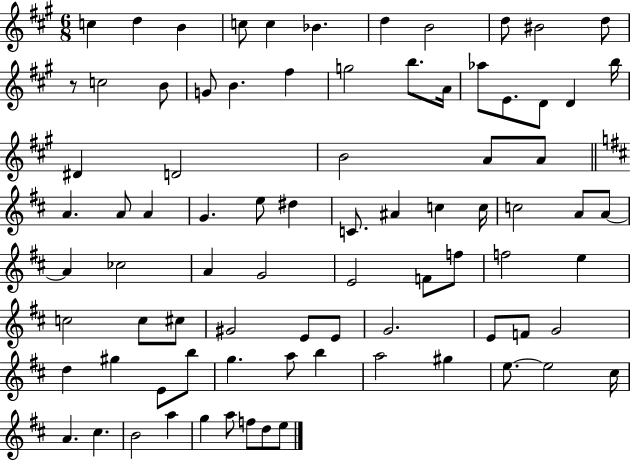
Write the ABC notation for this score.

X:1
T:
M:6/8
L:1/8
K:A
=c2 d2 B2 | =c =c2 _B3 | d2 B4 | d ^B4 d |
z =c4 B | =G B3 f2 | =g4 b3/2 A/2 | _a E3/2 D D2 b/2 |
^D2 =D4 | B4 A A ||
K:D
A3 A A2 | G3 e ^d2 | =C3/2 ^A2 =c2 =c/2 | =c4 A A- |
A2 _c4 | A2 G4 | E4 =F =f | =f4 e2 |
=c4 =c ^c | ^G4 E E | G6 | E =F G4 |
d2 ^g2 E b | g3 a b2 | a4 ^g2 | e3/2- e4 c/2 |
A3 c3 | B4 a2 | g2 a =f d e |]